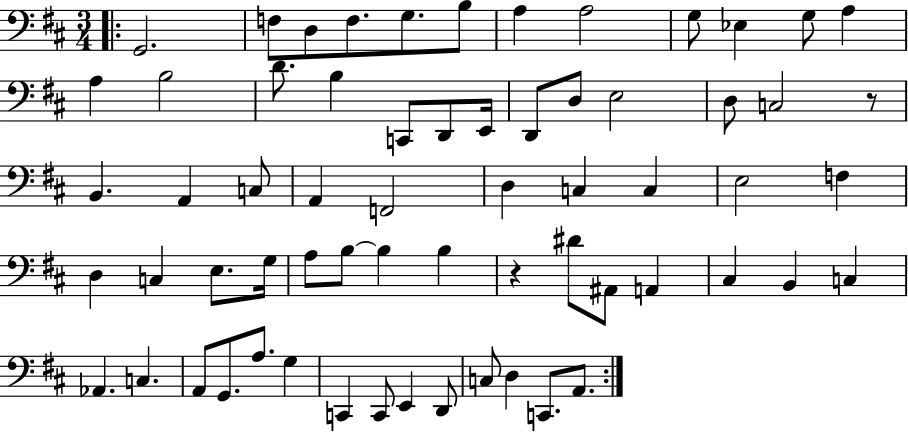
X:1
T:
M:3/4
L:1/8
K:D clef=bass
|: G,,6 | =F, D, =F,3/2 G,3/2 B, | A,2 A,4 | G, _E,2 G, A,2 |
A,2 B,4 | D3/2 B,2 =C,, D,, E,,/2 | D,, D, E,4 | D, =C,4 z |
B,,3 A,,2 =C, | A,,2 =F,,4 | D,2 =C,2 =C,2 | E,4 =F,2 |
D,2 =C,2 E,3/2 G,/2 | A, B,- B,2 B,2 | z2 ^D ^A,, =A,,2 | C,2 B,,2 =C,2 |
_A,,3 =C,3 | A,, G,,3/2 A,3/2 G,2 | =C,,2 =C,, E,,2 D,, | =C, D,2 =C,,3/2 A,,3/2 :|